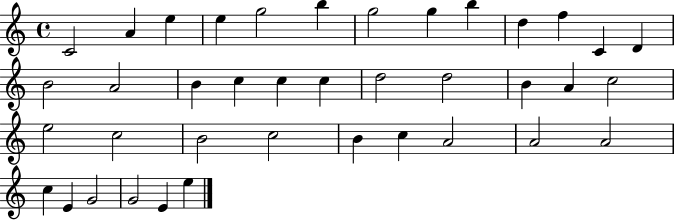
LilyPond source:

{
  \clef treble
  \time 4/4
  \defaultTimeSignature
  \key c \major
  c'2 a'4 e''4 | e''4 g''2 b''4 | g''2 g''4 b''4 | d''4 f''4 c'4 d'4 | \break b'2 a'2 | b'4 c''4 c''4 c''4 | d''2 d''2 | b'4 a'4 c''2 | \break e''2 c''2 | b'2 c''2 | b'4 c''4 a'2 | a'2 a'2 | \break c''4 e'4 g'2 | g'2 e'4 e''4 | \bar "|."
}